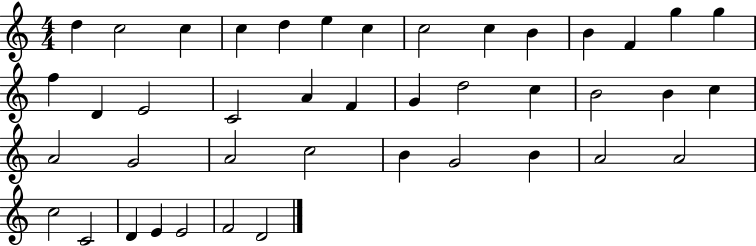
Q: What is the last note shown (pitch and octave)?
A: D4